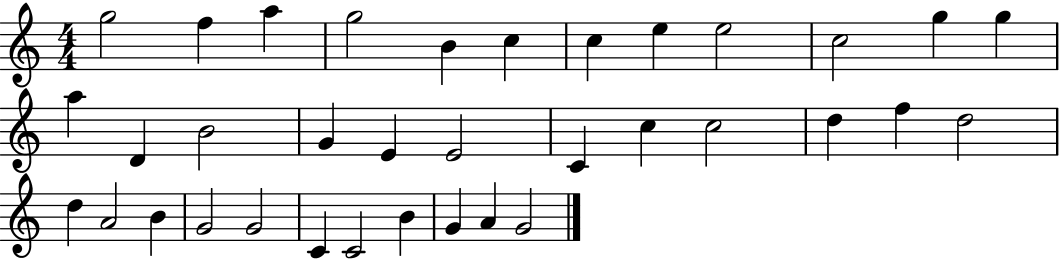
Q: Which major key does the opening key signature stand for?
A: C major